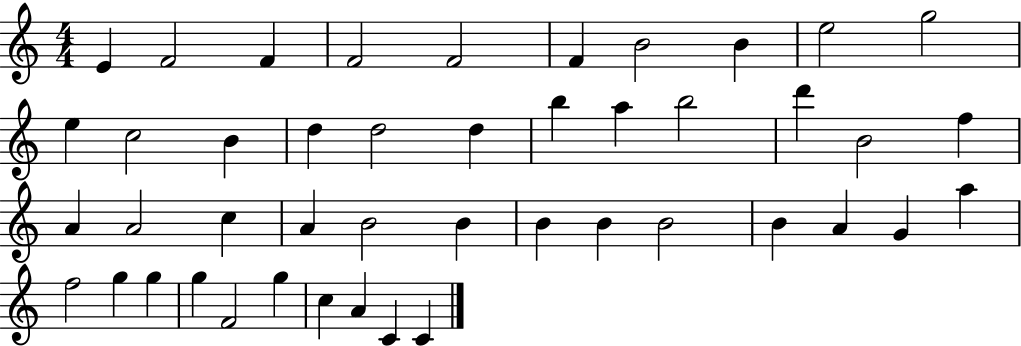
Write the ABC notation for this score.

X:1
T:
M:4/4
L:1/8
K:C
E2 F4 F2 | F4 F4 | F2 B4 B2 | e4 g4 |
e2 c4 B2 | d2 d4 d2 | b2 a2 b4 | d'2 B4 f2 |
A2 A4 c2 | A2 B4 B2 | B2 B2 B4 | B2 A2 G2 a2 |
f4 g2 g2 | g2 F4 g2 | c2 A2 C2 C2 |]